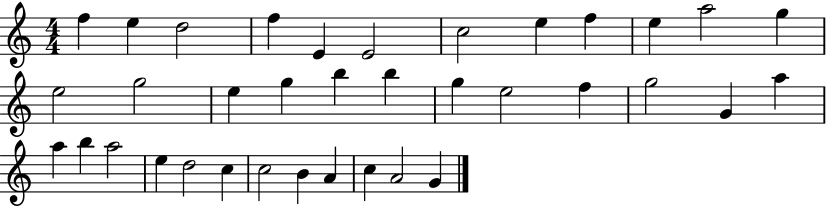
X:1
T:
M:4/4
L:1/8
K:C
f2 e2 d4 | f2 E2 E4 | c4 e2 f2 | e2 a4 g2 |
e4 g4 | e2 g2 b2 b2 | g2 e4 f2 | g4 G2 a2 |
a2 b2 a4 | e2 d4 c2 | c4 B2 A2 | c2 A4 G2 |]